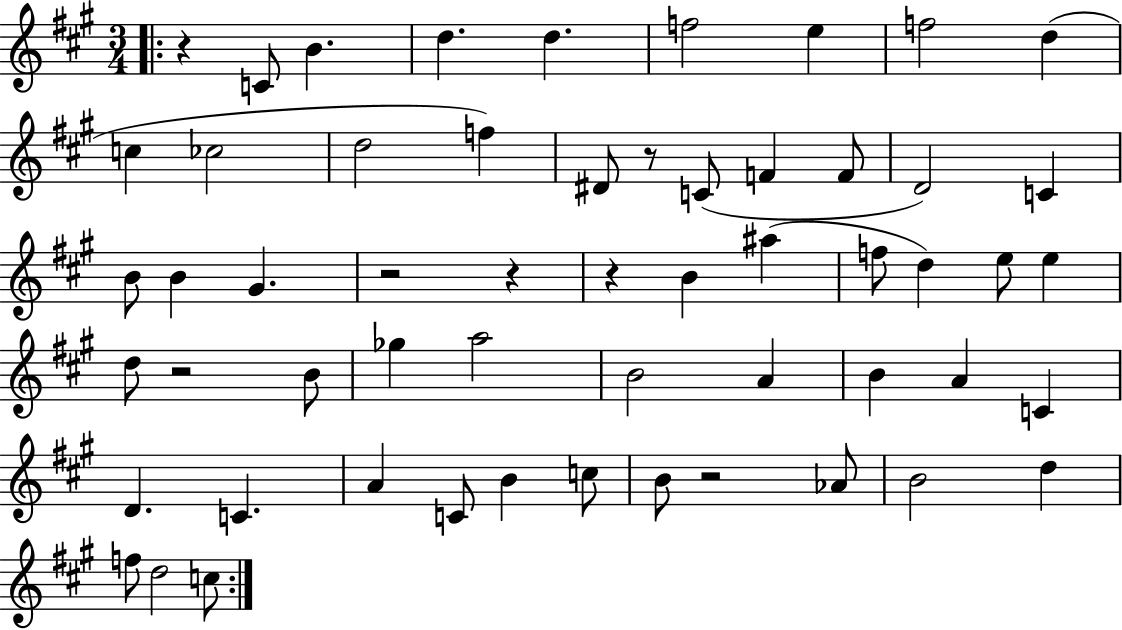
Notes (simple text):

R/q C4/e B4/q. D5/q. D5/q. F5/h E5/q F5/h D5/q C5/q Cb5/h D5/h F5/q D#4/e R/e C4/e F4/q F4/e D4/h C4/q B4/e B4/q G#4/q. R/h R/q R/q B4/q A#5/q F5/e D5/q E5/e E5/q D5/e R/h B4/e Gb5/q A5/h B4/h A4/q B4/q A4/q C4/q D4/q. C4/q. A4/q C4/e B4/q C5/e B4/e R/h Ab4/e B4/h D5/q F5/e D5/h C5/e